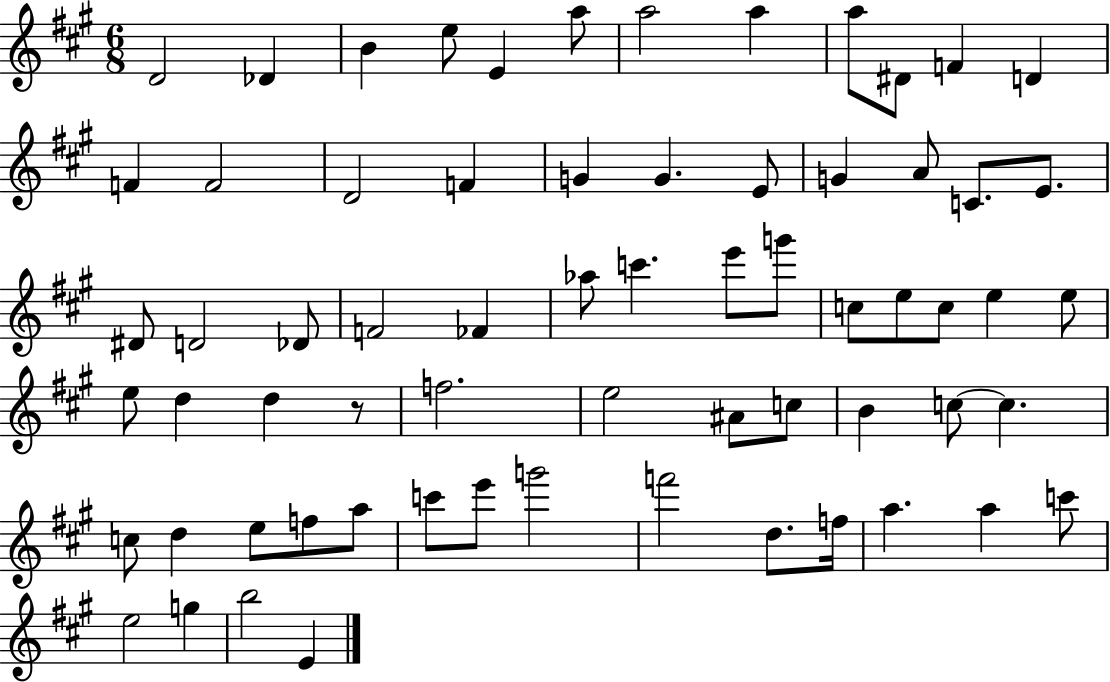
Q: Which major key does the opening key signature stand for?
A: A major